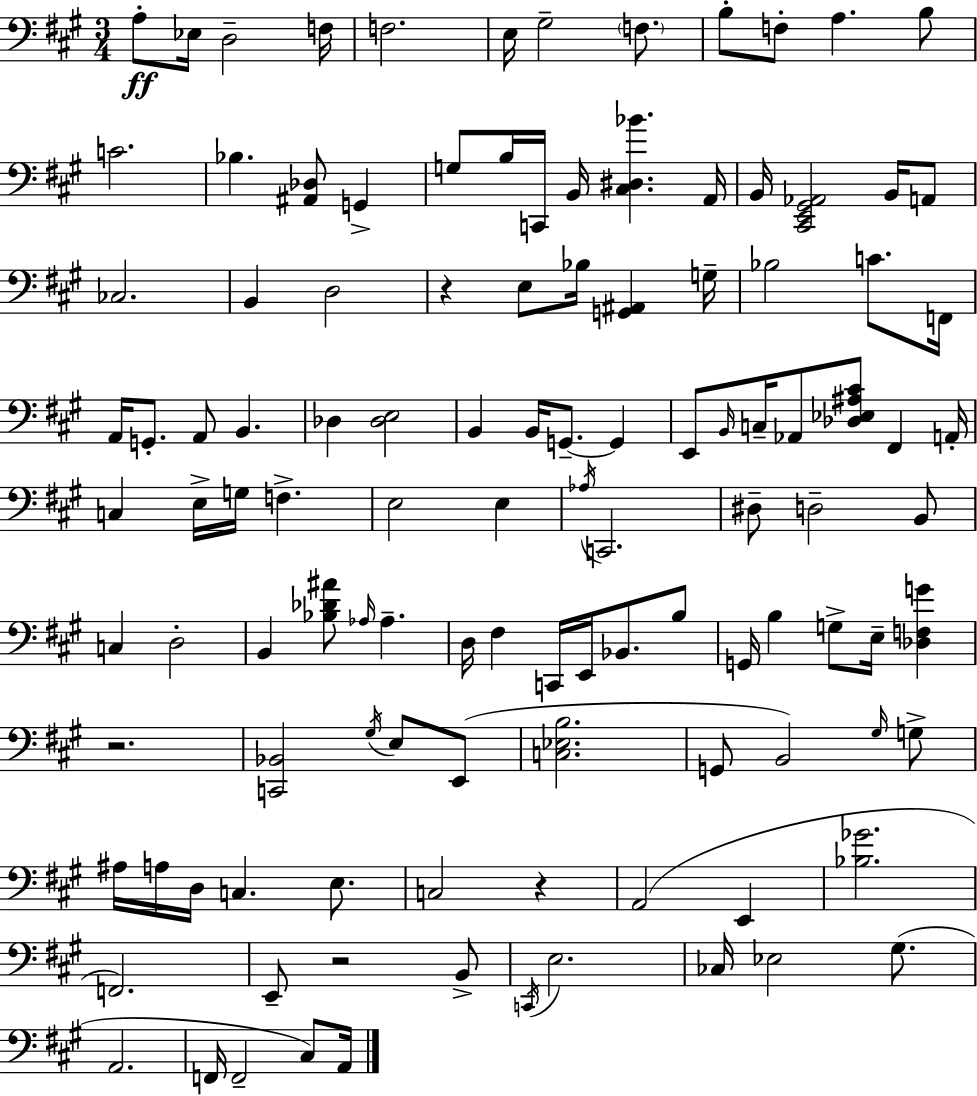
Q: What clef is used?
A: bass